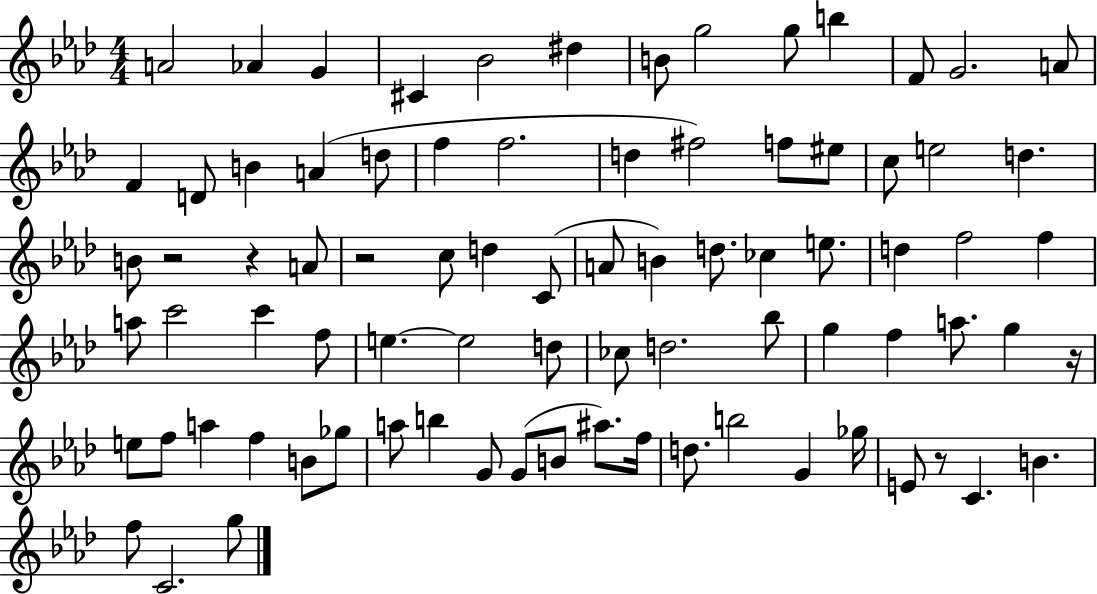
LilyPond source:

{
  \clef treble
  \numericTimeSignature
  \time 4/4
  \key aes \major
  a'2 aes'4 g'4 | cis'4 bes'2 dis''4 | b'8 g''2 g''8 b''4 | f'8 g'2. a'8 | \break f'4 d'8 b'4 a'4( d''8 | f''4 f''2. | d''4 fis''2) f''8 eis''8 | c''8 e''2 d''4. | \break b'8 r2 r4 a'8 | r2 c''8 d''4 c'8( | a'8 b'4) d''8. ces''4 e''8. | d''4 f''2 f''4 | \break a''8 c'''2 c'''4 f''8 | e''4.~ e''2 d''8 | ces''8 d''2. bes''8 | g''4 f''4 a''8. g''4 r16 | \break e''8 f''8 a''4 f''4 b'8 ges''8 | a''8 b''4 g'8 g'8( b'8 ais''8.) f''16 | d''8. b''2 g'4 ges''16 | e'8 r8 c'4. b'4. | \break f''8 c'2. g''8 | \bar "|."
}